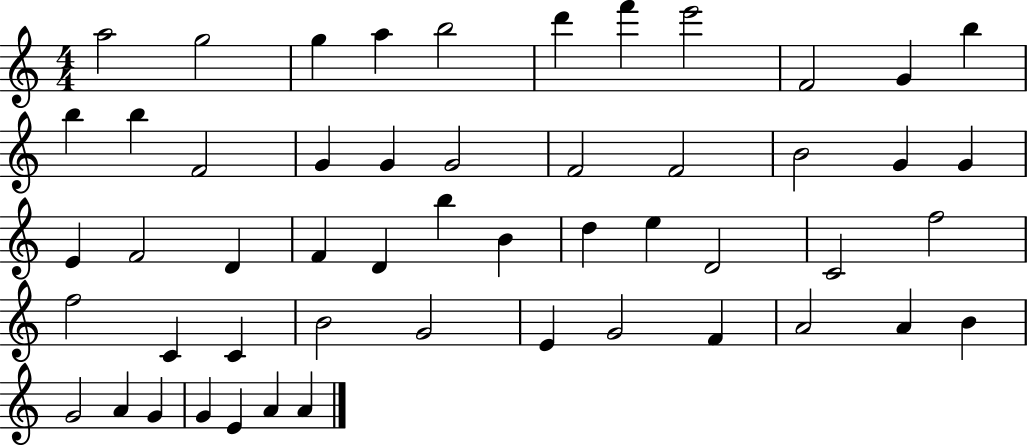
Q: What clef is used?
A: treble